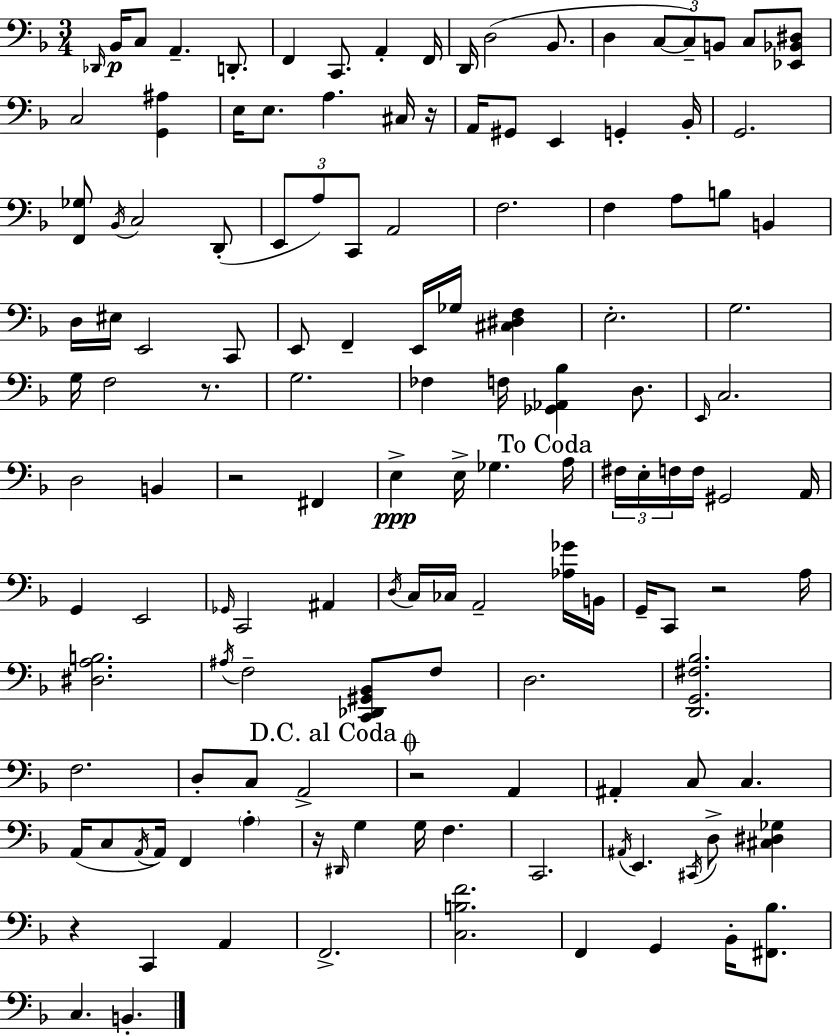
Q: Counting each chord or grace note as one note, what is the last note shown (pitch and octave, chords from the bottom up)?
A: B2